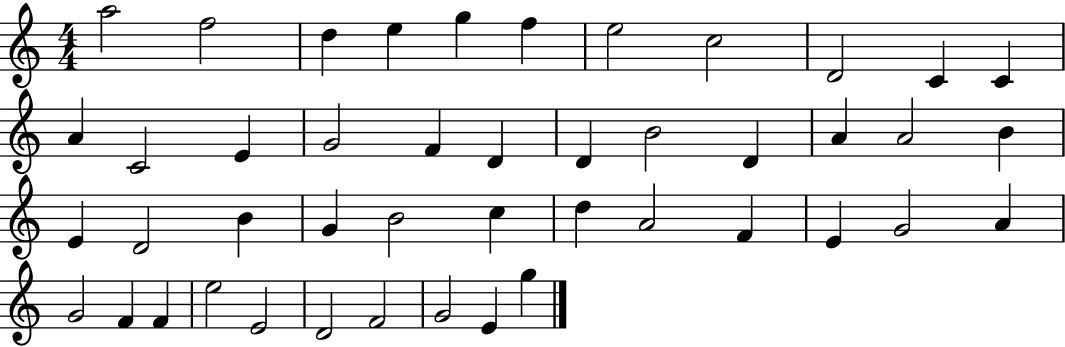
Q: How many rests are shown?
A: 0